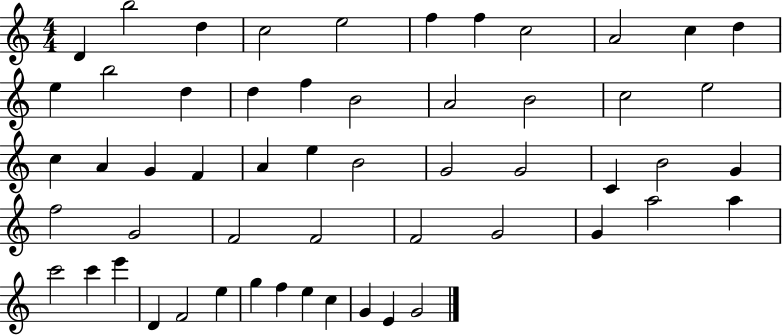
D4/q B5/h D5/q C5/h E5/h F5/q F5/q C5/h A4/h C5/q D5/q E5/q B5/h D5/q D5/q F5/q B4/h A4/h B4/h C5/h E5/h C5/q A4/q G4/q F4/q A4/q E5/q B4/h G4/h G4/h C4/q B4/h G4/q F5/h G4/h F4/h F4/h F4/h G4/h G4/q A5/h A5/q C6/h C6/q E6/q D4/q F4/h E5/q G5/q F5/q E5/q C5/q G4/q E4/q G4/h